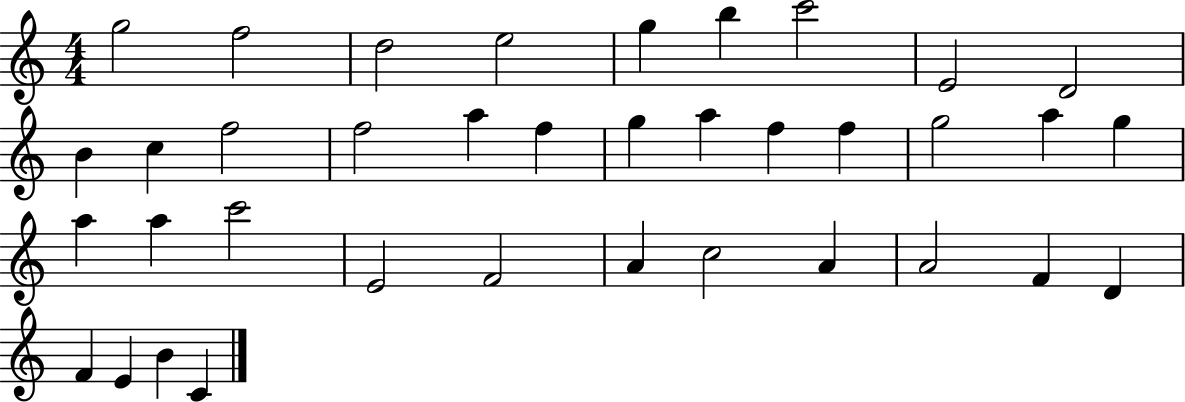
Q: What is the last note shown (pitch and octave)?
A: C4